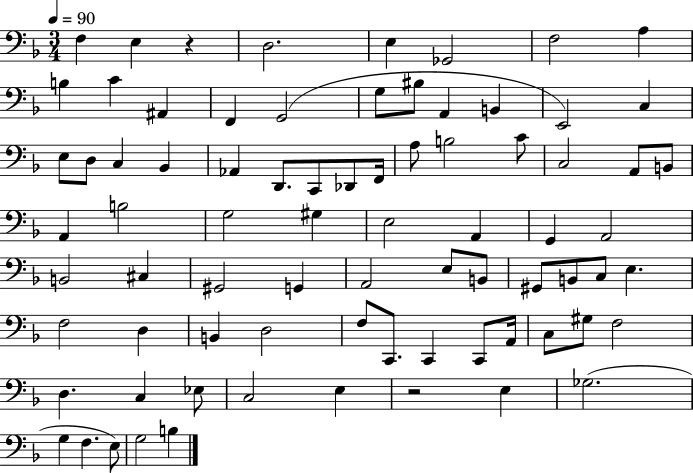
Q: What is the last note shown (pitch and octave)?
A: B3